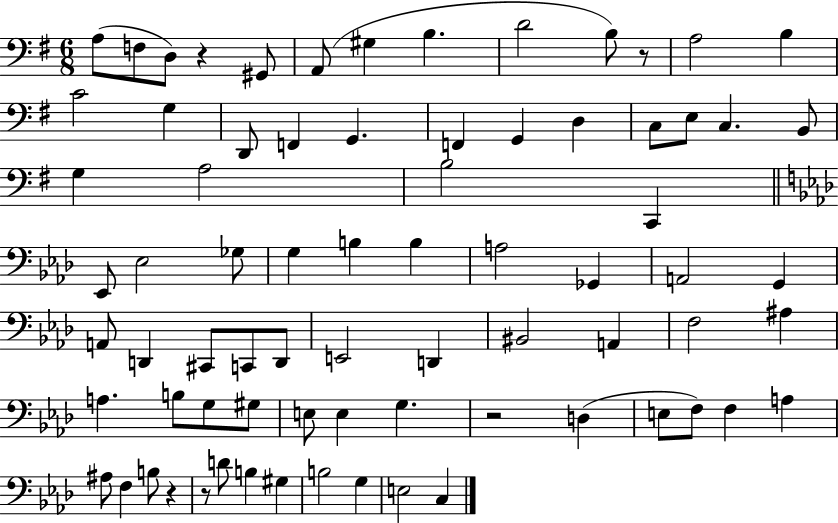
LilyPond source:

{
  \clef bass
  \numericTimeSignature
  \time 6/8
  \key g \major
  a8( f8 d8) r4 gis,8 | a,8( gis4 b4. | d'2 b8) r8 | a2 b4 | \break c'2 g4 | d,8 f,4 g,4. | f,4 g,4 d4 | c8 e8 c4. b,8 | \break g4 a2 | b2 c,4 | \bar "||" \break \key aes \major ees,8 ees2 ges8 | g4 b4 b4 | a2 ges,4 | a,2 g,4 | \break a,8 d,4 cis,8 c,8 d,8 | e,2 d,4 | bis,2 a,4 | f2 ais4 | \break a4. b8 g8 gis8 | e8 e4 g4. | r2 d4( | e8 f8) f4 a4 | \break ais8 f4 b8 r4 | r8 d'8 b4 gis4 | b2 g4 | e2 c4 | \break \bar "|."
}